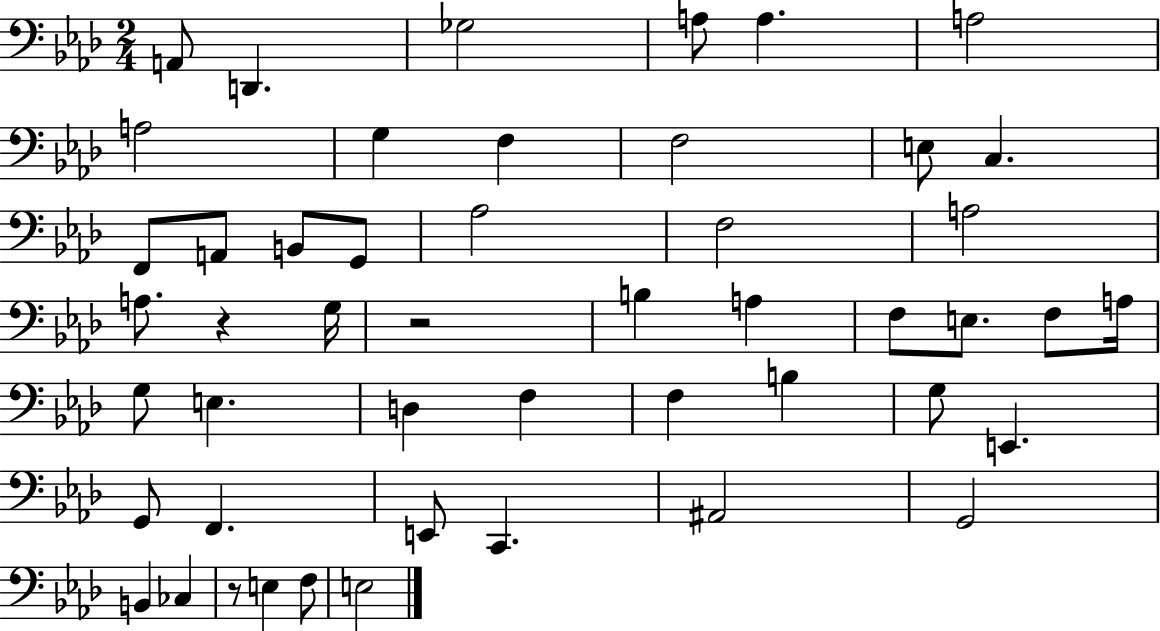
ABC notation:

X:1
T:
M:2/4
L:1/8
K:Ab clef=bass
=A,, =D,,3 | _G,4 | =A, =A,3 | =A,4 |
=A,4 | G,2 F,2 | F,4 | =E, C,3 |
F,, =A,, =B,, G,, | A,4 | F,4 | =A,4 |
=A,3/2 z2 G,/2 | z4 | =B,2 =A,2 | F, =E,3/2 F, =A,/2 |
G, =E,3 | =D,2 F,2 | F,2 =B,2 | G, =E,,3 |
G,, F,,3 | =E,, C,,3 | ^A,,4 | G,,4 |
=B,,2 _C,2 | z =E,2 F, | =E,4 |]